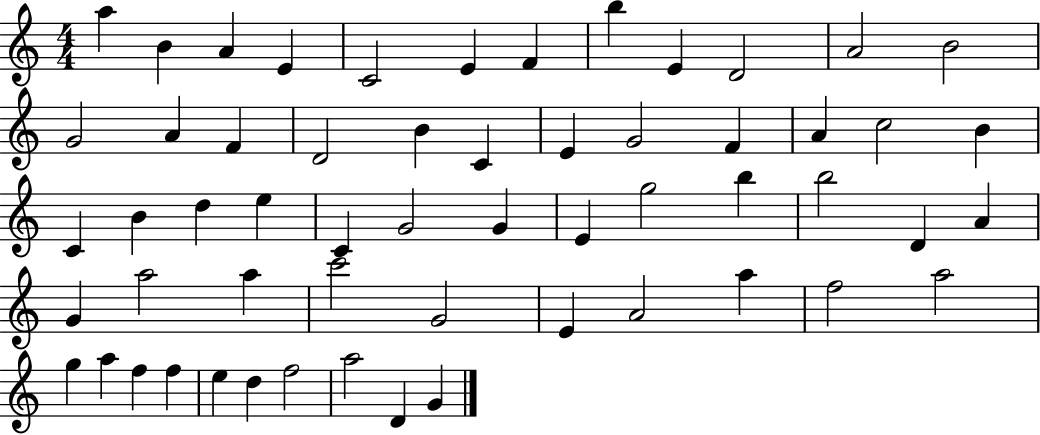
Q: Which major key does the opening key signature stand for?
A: C major